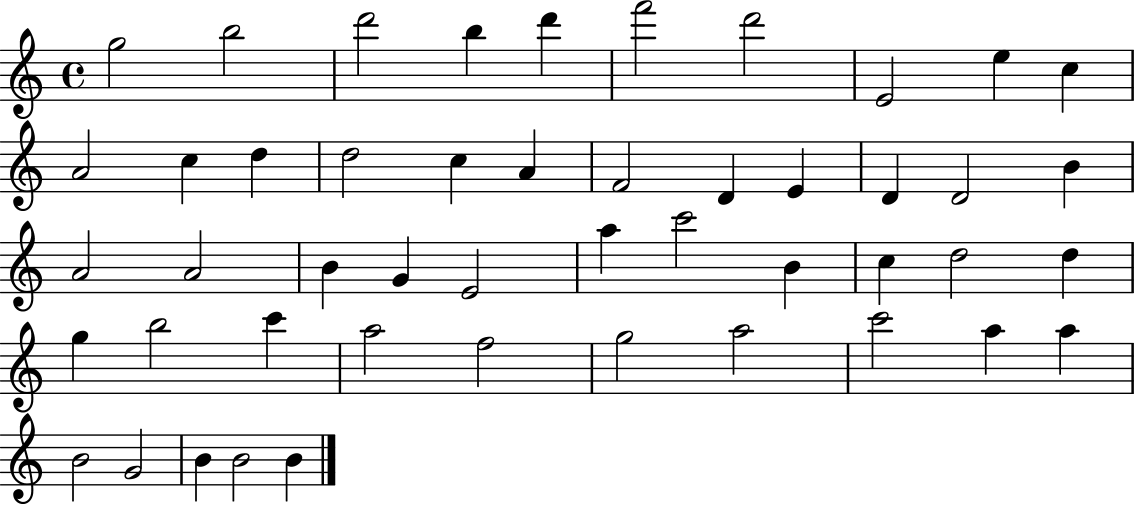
G5/h B5/h D6/h B5/q D6/q F6/h D6/h E4/h E5/q C5/q A4/h C5/q D5/q D5/h C5/q A4/q F4/h D4/q E4/q D4/q D4/h B4/q A4/h A4/h B4/q G4/q E4/h A5/q C6/h B4/q C5/q D5/h D5/q G5/q B5/h C6/q A5/h F5/h G5/h A5/h C6/h A5/q A5/q B4/h G4/h B4/q B4/h B4/q